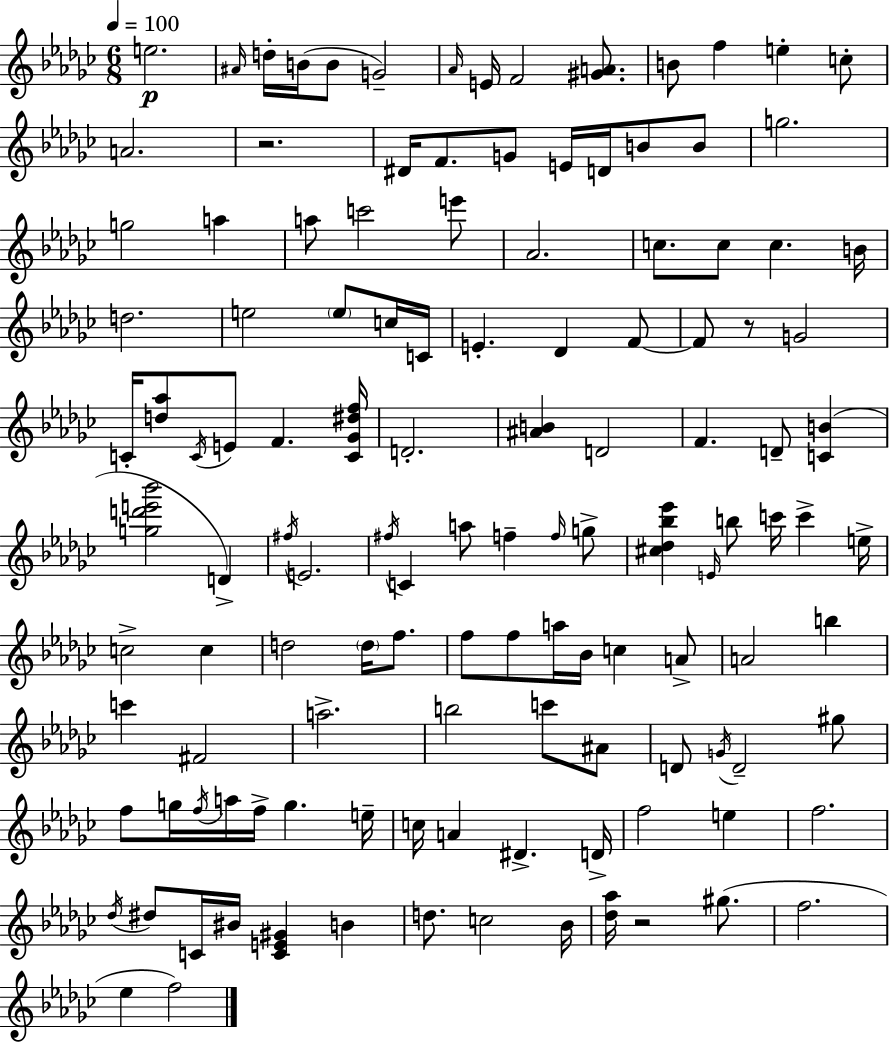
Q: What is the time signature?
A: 6/8